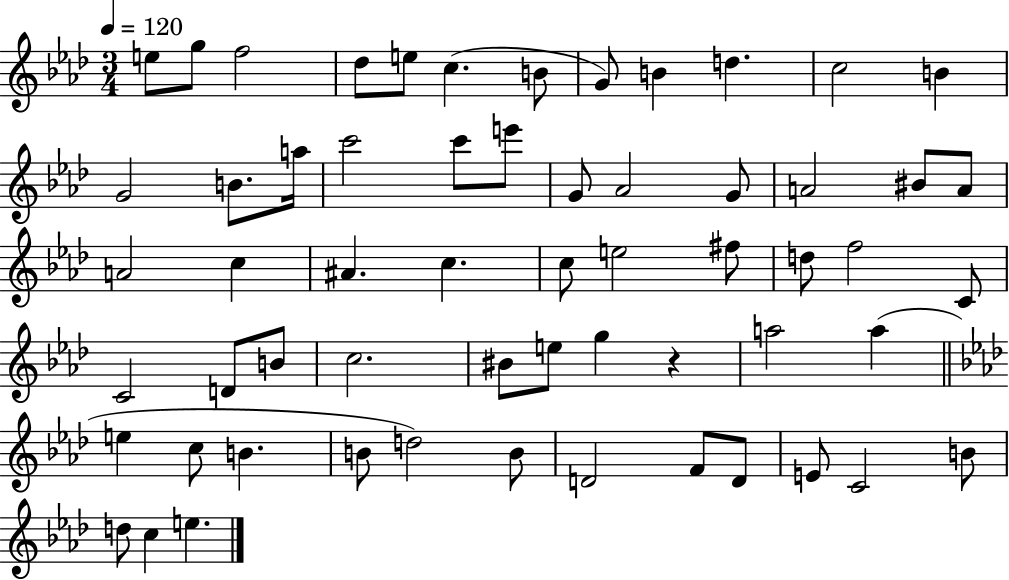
E5/e G5/e F5/h Db5/e E5/e C5/q. B4/e G4/e B4/q D5/q. C5/h B4/q G4/h B4/e. A5/s C6/h C6/e E6/e G4/e Ab4/h G4/e A4/h B#4/e A4/e A4/h C5/q A#4/q. C5/q. C5/e E5/h F#5/e D5/e F5/h C4/e C4/h D4/e B4/e C5/h. B#4/e E5/e G5/q R/q A5/h A5/q E5/q C5/e B4/q. B4/e D5/h B4/e D4/h F4/e D4/e E4/e C4/h B4/e D5/e C5/q E5/q.